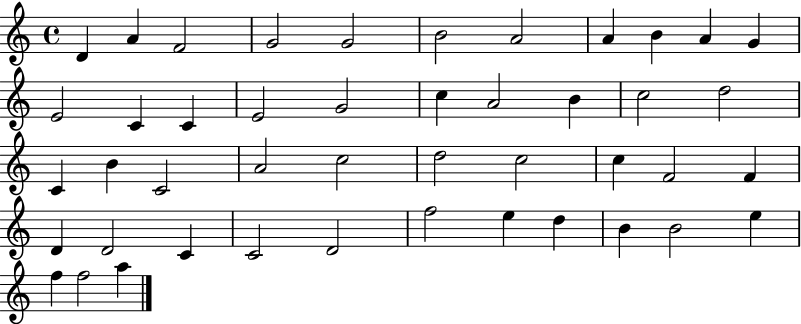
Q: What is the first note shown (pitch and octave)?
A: D4